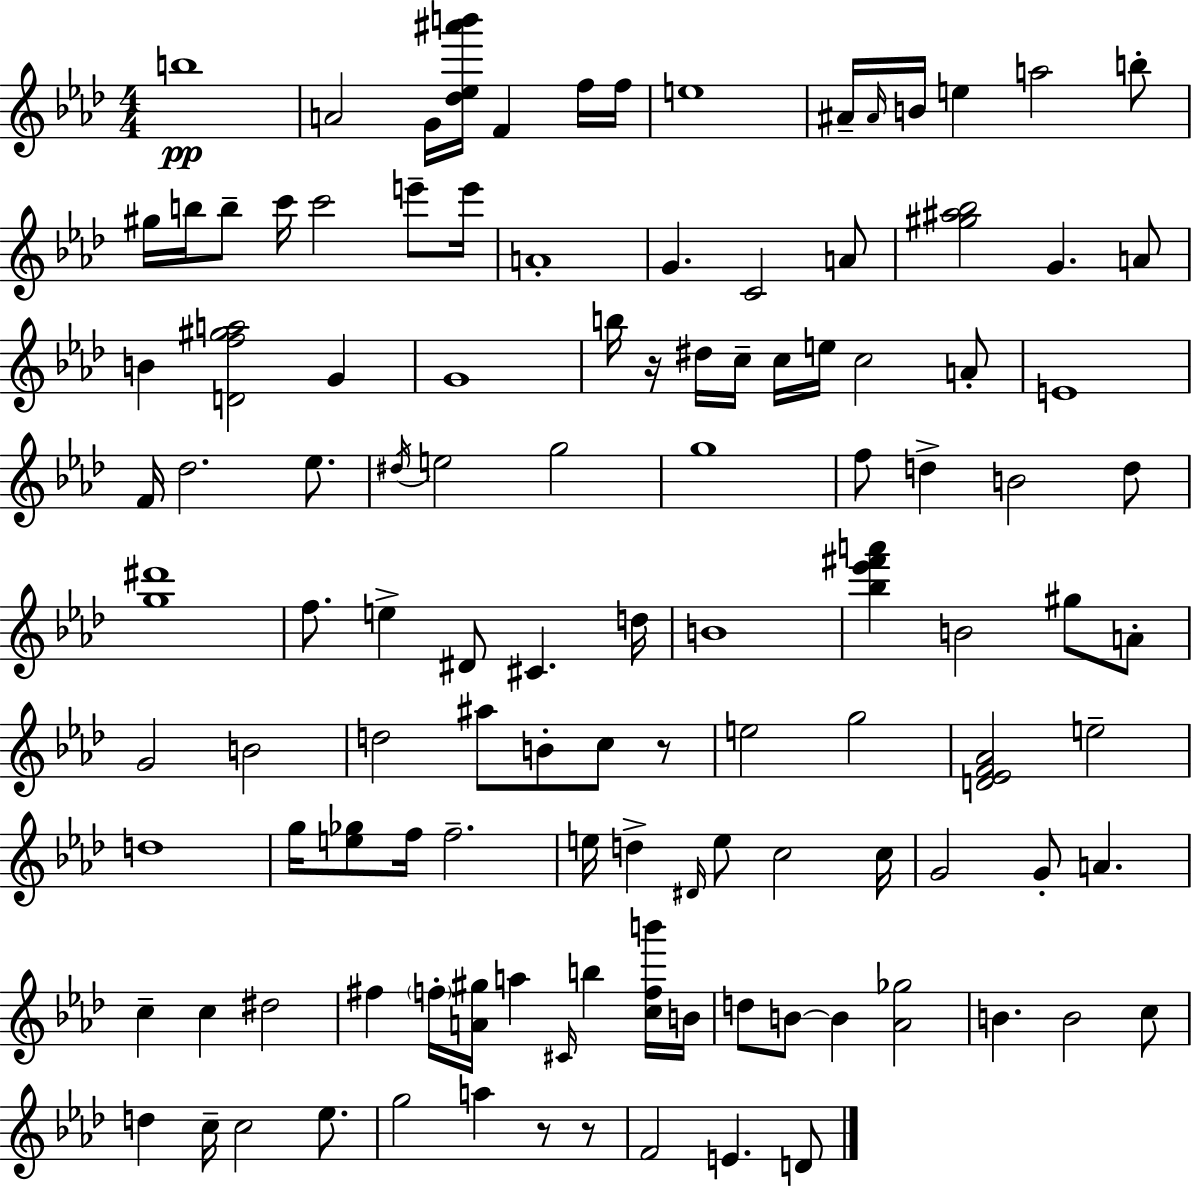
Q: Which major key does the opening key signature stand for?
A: Ab major